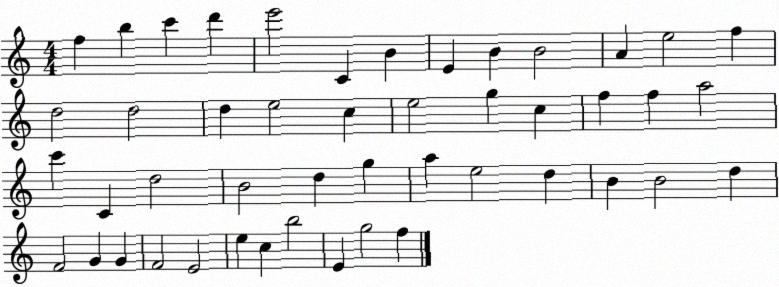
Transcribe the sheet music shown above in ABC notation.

X:1
T:
M:4/4
L:1/8
K:C
f2 b2 c'2 d'2 | e'4 C2 B2 | E2 B2 B4 | A2 e4 f2 |
d4 d4 | d2 e4 c2 | e4 g2 c2 | f2 f2 a4 |
c'2 C2 d4 | B4 d2 g2 | a2 e4 d2 | B2 B4 d2 |
F4 G2 G2 | F4 E4 | e2 c2 b4 | E2 g4 f2 |]